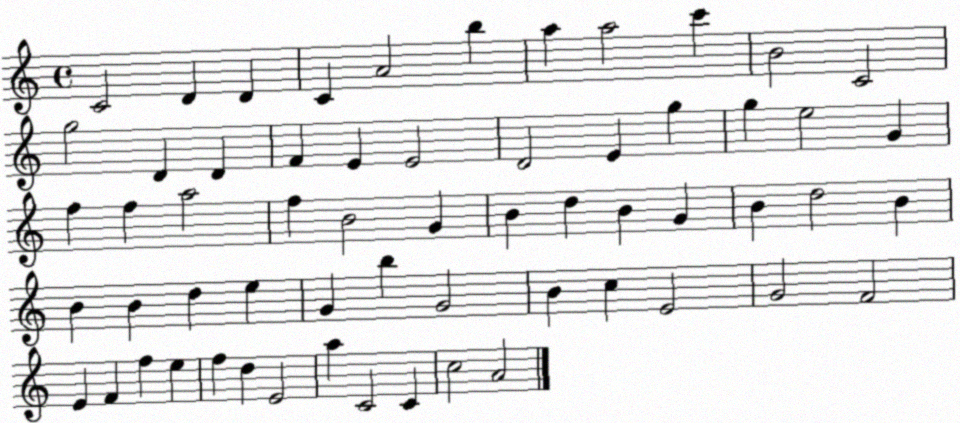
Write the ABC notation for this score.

X:1
T:
M:C
L:1/8
K:C
C4 D2 D2 | C2 A4 b2 | a2 a4 c'2 | B4 C4 |
g4 D2 D2 | F2 E2 E4 | D4 E2 g2 | g2 e4 G2 |
f2 f2 a4 | f2 B4 G2 | B2 d2 B2 G2 | B2 d4 B2 |
B2 B2 d2 e2 | G2 b2 G4 | B2 c2 E4 | G4 F4 |
E2 F2 f2 e2 | f2 d2 E4 | a2 C4 C2 | c4 A4 |]